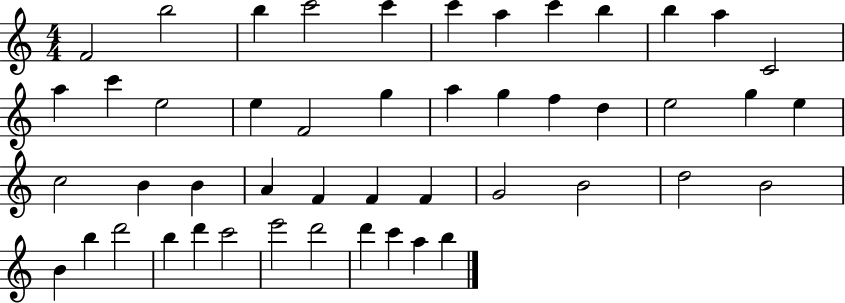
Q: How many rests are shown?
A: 0